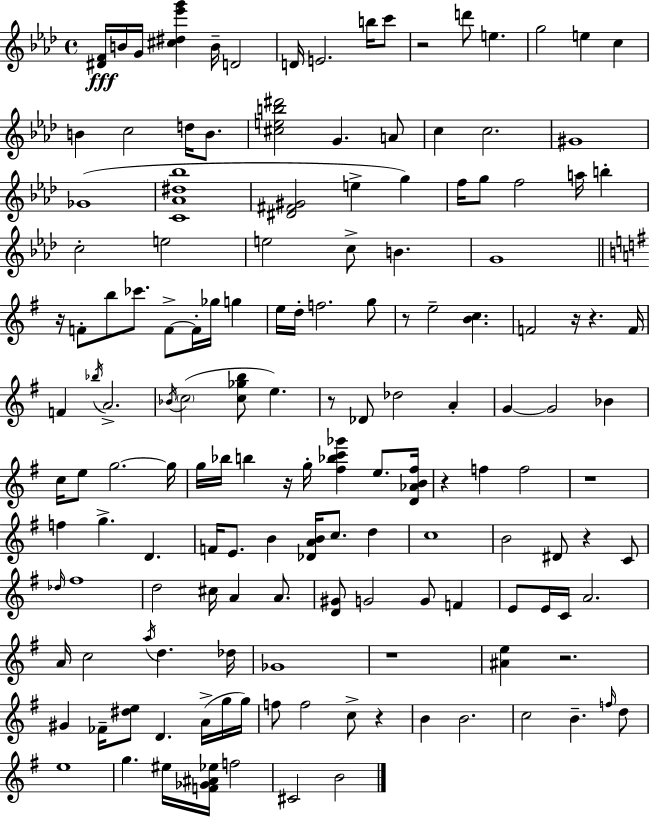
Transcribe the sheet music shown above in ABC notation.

X:1
T:
M:C
L:1/8
K:Ab
!fff![^DF]/2 =B/2 G/2 [^c^de'g']2 !tenuto!=B/2 =D4 | =D/2 =E6 =b/2 c' | z4 =d' =e3 | g4 =e2 c2 |
=B2 c4 =d/2 =B3/2 | [^c=e=b^d']4 G3 =A | c2 c6 | ^G8 |
(_G8 | [CA^db]8 | [^D^F^G]4 !accent!=e2 =g2) | f/2 g f4 =a/2 .=b2 |
.c4 =e4 | =e4 !accent!c =B3 | G8 ||
K:Em
z/2 .=F b _c'3/2 !accent!=F- .=F/2 _g/2 =g2 | e/2 .d/2 =f6 g | z !tenuto!e4 [Bc]3 | =F4 z/2 z3 =F/2 |
=F2 {/_b/2} !accent!A6 | {/_B/2} (c4 [c_g=b] e3) | z _D _d4 .A2 | G2- G4 _B2 |
c/2 e g6- g/2 | g/2 _b/2 =b2 z/2 .g/2 [f_bc'_g']2 e3/2 [D_A=Bf]/2 | z2 =f2 =f4 | z8 |
=f2 !accent!g3 D3 | =F/2 E3/2 B2 [_DAB]/2 c3/2 =d2 | c8 | B4 ^D z2 C |
{_d/2} f8 | d4 ^c/2 A2 A3/2 | [D^G] =G4 =G =F2 | E E/2 C/2 A6 |
A/2 c4 {/a/2} d3 _d/2 | _G8 | z8 | [^Ae]2 z6 |
^G2 !tenuto!_F/2 [^de] =D3 (!accent!A/2 =g/2 =g/2) | =f =f4 !accent!c z2 | B2 B6 | c4 !tenuto!B3 {=f/2} d |
e8 | g3 ^e/2 [=F_G^A_e]/2 =f4 | ^C4 B4 |]